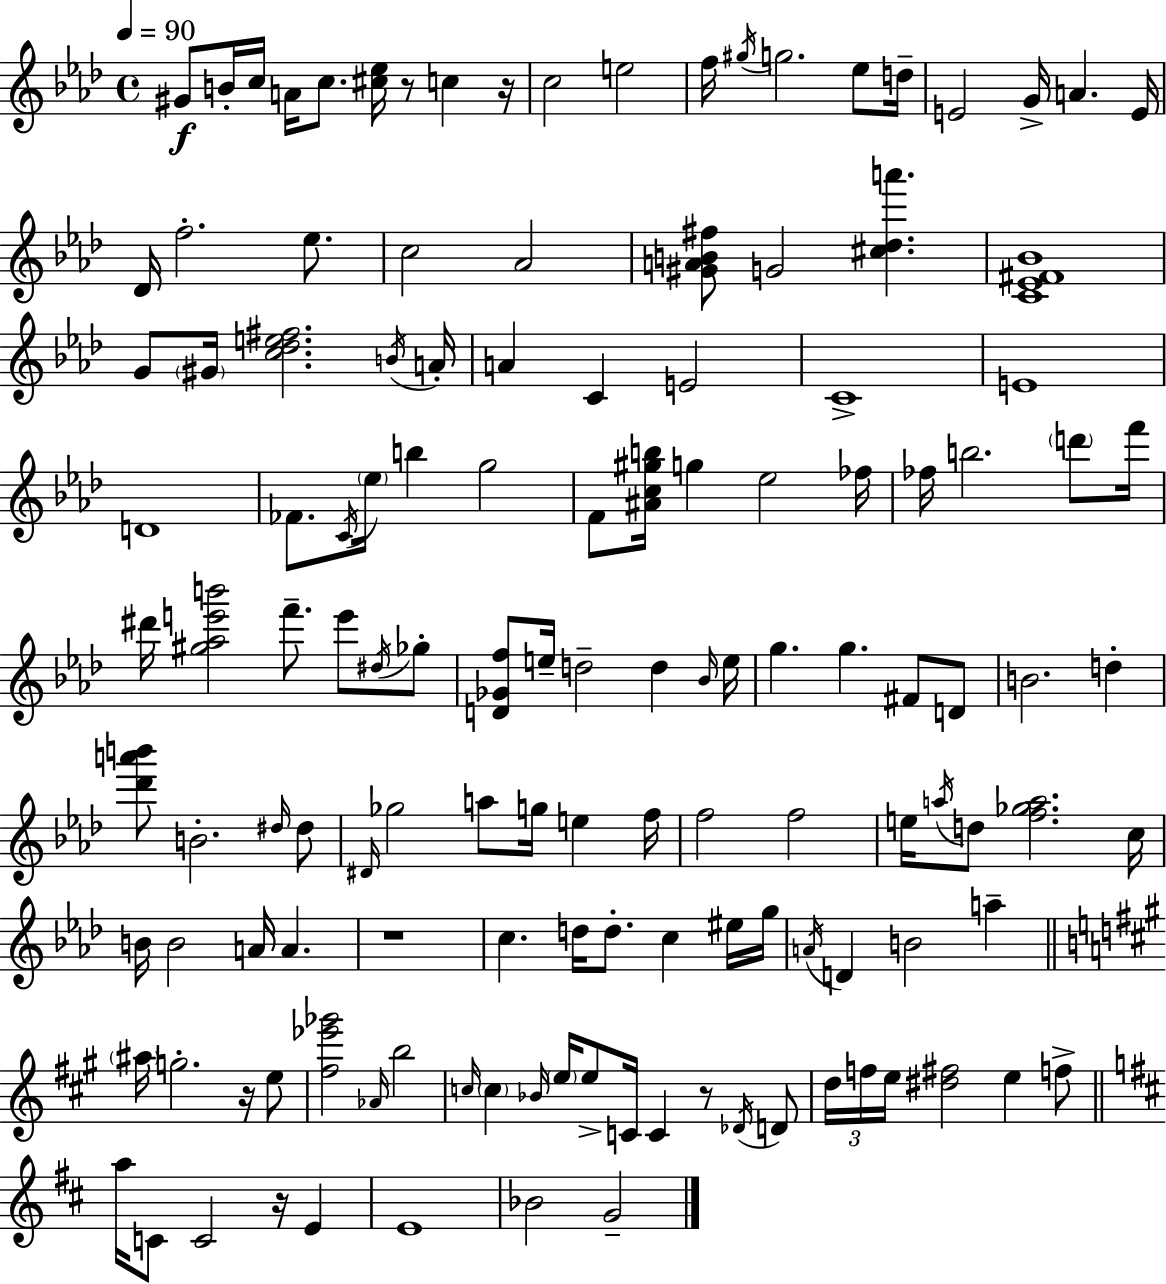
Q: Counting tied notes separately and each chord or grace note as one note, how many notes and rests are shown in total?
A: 135